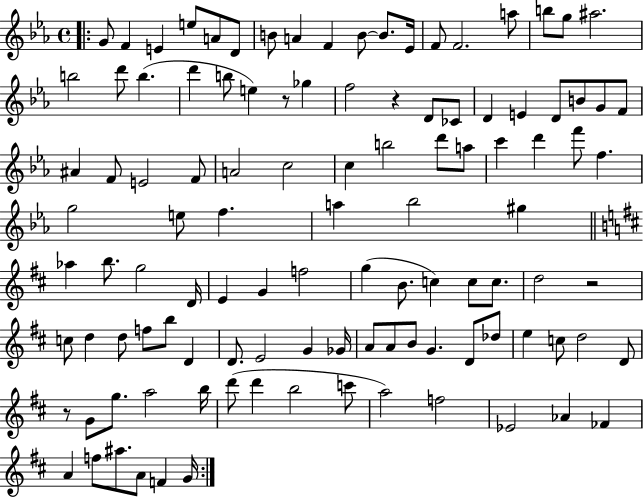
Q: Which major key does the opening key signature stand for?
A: Eb major